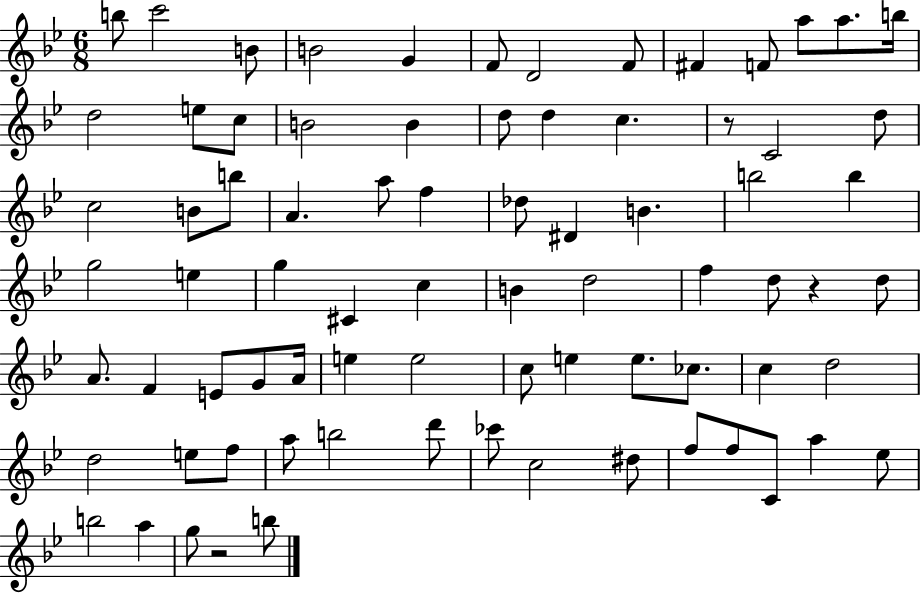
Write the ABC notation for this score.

X:1
T:
M:6/8
L:1/8
K:Bb
=b c'4 =B | =B4 G2 | F D4 F | ^F2 =F a a3/2 =b/2 |
d4 =e c | =B4 =B2 | d d2 c3 | z C4 d |
c4 =B =b | A3 a f2 | _d ^D2 =B3 | =b4 =b2 |
g4 =e2 | g2 ^C2 =c2 | =B2 d4 | f2 d z2 d |
A3/2 F2 =E G A/2 | =e2 =e4 | c =e2 =e3/2 _c3/2 | c2 d4 |
d4 =e f | a =b4 d' | _c' =c4 ^d | f f C a2 e |
=b4 a2 | g z4 =b |]